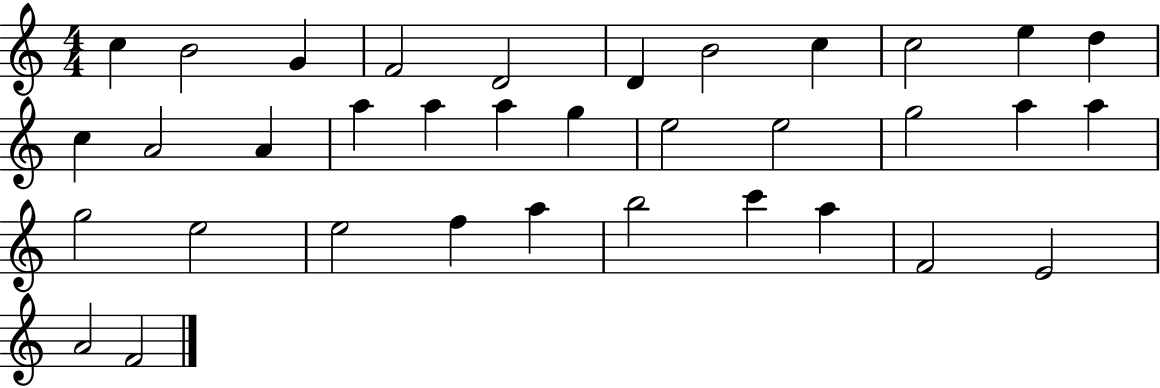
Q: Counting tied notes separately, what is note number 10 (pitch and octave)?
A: E5